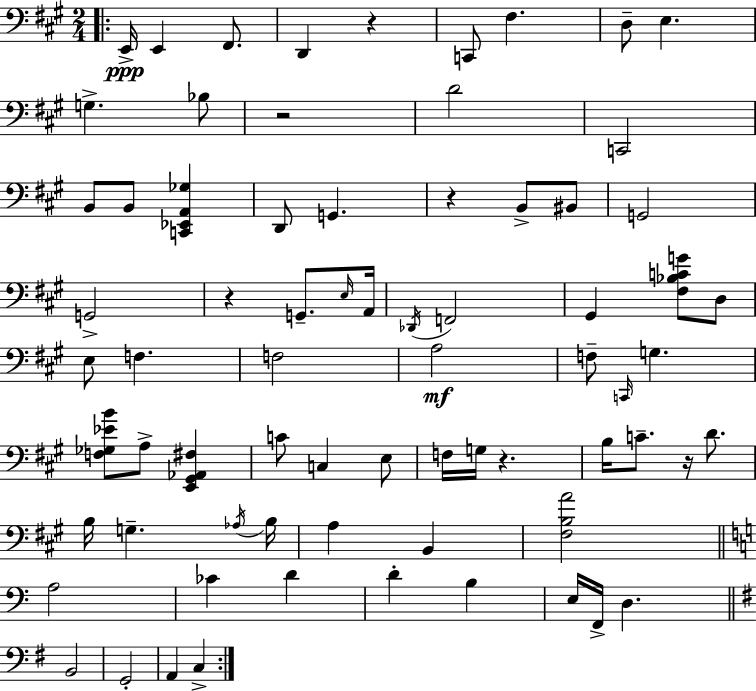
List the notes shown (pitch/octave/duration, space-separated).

E2/s E2/q F#2/e. D2/q R/q C2/e F#3/q. D3/e E3/q. G3/q. Bb3/e R/h D4/h C2/h B2/e B2/e [C2,Eb2,A2,Gb3]/q D2/e G2/q. R/q B2/e B#2/e G2/h G2/h R/q G2/e. {E3/s} A2/s {Db2/s} F2/h G#2/q [F#3,Bb3,C4,G4]/e D3/e E3/e F3/q. F3/h A3/h F3/e {C2/s} G3/q. [F3,Gb3,Eb4,B4]/e A3/e [E2,G#2,Ab2,F#3]/q C4/e C3/q E3/e F3/s G3/s R/q. B3/s C4/e. R/s D4/e. B3/s G3/q. {Ab3/s} B3/s A3/q B2/q [F#3,B3,A4]/h A3/h Cb4/q D4/q D4/q B3/q E3/s F2/s D3/q. B2/h G2/h A2/q C3/q